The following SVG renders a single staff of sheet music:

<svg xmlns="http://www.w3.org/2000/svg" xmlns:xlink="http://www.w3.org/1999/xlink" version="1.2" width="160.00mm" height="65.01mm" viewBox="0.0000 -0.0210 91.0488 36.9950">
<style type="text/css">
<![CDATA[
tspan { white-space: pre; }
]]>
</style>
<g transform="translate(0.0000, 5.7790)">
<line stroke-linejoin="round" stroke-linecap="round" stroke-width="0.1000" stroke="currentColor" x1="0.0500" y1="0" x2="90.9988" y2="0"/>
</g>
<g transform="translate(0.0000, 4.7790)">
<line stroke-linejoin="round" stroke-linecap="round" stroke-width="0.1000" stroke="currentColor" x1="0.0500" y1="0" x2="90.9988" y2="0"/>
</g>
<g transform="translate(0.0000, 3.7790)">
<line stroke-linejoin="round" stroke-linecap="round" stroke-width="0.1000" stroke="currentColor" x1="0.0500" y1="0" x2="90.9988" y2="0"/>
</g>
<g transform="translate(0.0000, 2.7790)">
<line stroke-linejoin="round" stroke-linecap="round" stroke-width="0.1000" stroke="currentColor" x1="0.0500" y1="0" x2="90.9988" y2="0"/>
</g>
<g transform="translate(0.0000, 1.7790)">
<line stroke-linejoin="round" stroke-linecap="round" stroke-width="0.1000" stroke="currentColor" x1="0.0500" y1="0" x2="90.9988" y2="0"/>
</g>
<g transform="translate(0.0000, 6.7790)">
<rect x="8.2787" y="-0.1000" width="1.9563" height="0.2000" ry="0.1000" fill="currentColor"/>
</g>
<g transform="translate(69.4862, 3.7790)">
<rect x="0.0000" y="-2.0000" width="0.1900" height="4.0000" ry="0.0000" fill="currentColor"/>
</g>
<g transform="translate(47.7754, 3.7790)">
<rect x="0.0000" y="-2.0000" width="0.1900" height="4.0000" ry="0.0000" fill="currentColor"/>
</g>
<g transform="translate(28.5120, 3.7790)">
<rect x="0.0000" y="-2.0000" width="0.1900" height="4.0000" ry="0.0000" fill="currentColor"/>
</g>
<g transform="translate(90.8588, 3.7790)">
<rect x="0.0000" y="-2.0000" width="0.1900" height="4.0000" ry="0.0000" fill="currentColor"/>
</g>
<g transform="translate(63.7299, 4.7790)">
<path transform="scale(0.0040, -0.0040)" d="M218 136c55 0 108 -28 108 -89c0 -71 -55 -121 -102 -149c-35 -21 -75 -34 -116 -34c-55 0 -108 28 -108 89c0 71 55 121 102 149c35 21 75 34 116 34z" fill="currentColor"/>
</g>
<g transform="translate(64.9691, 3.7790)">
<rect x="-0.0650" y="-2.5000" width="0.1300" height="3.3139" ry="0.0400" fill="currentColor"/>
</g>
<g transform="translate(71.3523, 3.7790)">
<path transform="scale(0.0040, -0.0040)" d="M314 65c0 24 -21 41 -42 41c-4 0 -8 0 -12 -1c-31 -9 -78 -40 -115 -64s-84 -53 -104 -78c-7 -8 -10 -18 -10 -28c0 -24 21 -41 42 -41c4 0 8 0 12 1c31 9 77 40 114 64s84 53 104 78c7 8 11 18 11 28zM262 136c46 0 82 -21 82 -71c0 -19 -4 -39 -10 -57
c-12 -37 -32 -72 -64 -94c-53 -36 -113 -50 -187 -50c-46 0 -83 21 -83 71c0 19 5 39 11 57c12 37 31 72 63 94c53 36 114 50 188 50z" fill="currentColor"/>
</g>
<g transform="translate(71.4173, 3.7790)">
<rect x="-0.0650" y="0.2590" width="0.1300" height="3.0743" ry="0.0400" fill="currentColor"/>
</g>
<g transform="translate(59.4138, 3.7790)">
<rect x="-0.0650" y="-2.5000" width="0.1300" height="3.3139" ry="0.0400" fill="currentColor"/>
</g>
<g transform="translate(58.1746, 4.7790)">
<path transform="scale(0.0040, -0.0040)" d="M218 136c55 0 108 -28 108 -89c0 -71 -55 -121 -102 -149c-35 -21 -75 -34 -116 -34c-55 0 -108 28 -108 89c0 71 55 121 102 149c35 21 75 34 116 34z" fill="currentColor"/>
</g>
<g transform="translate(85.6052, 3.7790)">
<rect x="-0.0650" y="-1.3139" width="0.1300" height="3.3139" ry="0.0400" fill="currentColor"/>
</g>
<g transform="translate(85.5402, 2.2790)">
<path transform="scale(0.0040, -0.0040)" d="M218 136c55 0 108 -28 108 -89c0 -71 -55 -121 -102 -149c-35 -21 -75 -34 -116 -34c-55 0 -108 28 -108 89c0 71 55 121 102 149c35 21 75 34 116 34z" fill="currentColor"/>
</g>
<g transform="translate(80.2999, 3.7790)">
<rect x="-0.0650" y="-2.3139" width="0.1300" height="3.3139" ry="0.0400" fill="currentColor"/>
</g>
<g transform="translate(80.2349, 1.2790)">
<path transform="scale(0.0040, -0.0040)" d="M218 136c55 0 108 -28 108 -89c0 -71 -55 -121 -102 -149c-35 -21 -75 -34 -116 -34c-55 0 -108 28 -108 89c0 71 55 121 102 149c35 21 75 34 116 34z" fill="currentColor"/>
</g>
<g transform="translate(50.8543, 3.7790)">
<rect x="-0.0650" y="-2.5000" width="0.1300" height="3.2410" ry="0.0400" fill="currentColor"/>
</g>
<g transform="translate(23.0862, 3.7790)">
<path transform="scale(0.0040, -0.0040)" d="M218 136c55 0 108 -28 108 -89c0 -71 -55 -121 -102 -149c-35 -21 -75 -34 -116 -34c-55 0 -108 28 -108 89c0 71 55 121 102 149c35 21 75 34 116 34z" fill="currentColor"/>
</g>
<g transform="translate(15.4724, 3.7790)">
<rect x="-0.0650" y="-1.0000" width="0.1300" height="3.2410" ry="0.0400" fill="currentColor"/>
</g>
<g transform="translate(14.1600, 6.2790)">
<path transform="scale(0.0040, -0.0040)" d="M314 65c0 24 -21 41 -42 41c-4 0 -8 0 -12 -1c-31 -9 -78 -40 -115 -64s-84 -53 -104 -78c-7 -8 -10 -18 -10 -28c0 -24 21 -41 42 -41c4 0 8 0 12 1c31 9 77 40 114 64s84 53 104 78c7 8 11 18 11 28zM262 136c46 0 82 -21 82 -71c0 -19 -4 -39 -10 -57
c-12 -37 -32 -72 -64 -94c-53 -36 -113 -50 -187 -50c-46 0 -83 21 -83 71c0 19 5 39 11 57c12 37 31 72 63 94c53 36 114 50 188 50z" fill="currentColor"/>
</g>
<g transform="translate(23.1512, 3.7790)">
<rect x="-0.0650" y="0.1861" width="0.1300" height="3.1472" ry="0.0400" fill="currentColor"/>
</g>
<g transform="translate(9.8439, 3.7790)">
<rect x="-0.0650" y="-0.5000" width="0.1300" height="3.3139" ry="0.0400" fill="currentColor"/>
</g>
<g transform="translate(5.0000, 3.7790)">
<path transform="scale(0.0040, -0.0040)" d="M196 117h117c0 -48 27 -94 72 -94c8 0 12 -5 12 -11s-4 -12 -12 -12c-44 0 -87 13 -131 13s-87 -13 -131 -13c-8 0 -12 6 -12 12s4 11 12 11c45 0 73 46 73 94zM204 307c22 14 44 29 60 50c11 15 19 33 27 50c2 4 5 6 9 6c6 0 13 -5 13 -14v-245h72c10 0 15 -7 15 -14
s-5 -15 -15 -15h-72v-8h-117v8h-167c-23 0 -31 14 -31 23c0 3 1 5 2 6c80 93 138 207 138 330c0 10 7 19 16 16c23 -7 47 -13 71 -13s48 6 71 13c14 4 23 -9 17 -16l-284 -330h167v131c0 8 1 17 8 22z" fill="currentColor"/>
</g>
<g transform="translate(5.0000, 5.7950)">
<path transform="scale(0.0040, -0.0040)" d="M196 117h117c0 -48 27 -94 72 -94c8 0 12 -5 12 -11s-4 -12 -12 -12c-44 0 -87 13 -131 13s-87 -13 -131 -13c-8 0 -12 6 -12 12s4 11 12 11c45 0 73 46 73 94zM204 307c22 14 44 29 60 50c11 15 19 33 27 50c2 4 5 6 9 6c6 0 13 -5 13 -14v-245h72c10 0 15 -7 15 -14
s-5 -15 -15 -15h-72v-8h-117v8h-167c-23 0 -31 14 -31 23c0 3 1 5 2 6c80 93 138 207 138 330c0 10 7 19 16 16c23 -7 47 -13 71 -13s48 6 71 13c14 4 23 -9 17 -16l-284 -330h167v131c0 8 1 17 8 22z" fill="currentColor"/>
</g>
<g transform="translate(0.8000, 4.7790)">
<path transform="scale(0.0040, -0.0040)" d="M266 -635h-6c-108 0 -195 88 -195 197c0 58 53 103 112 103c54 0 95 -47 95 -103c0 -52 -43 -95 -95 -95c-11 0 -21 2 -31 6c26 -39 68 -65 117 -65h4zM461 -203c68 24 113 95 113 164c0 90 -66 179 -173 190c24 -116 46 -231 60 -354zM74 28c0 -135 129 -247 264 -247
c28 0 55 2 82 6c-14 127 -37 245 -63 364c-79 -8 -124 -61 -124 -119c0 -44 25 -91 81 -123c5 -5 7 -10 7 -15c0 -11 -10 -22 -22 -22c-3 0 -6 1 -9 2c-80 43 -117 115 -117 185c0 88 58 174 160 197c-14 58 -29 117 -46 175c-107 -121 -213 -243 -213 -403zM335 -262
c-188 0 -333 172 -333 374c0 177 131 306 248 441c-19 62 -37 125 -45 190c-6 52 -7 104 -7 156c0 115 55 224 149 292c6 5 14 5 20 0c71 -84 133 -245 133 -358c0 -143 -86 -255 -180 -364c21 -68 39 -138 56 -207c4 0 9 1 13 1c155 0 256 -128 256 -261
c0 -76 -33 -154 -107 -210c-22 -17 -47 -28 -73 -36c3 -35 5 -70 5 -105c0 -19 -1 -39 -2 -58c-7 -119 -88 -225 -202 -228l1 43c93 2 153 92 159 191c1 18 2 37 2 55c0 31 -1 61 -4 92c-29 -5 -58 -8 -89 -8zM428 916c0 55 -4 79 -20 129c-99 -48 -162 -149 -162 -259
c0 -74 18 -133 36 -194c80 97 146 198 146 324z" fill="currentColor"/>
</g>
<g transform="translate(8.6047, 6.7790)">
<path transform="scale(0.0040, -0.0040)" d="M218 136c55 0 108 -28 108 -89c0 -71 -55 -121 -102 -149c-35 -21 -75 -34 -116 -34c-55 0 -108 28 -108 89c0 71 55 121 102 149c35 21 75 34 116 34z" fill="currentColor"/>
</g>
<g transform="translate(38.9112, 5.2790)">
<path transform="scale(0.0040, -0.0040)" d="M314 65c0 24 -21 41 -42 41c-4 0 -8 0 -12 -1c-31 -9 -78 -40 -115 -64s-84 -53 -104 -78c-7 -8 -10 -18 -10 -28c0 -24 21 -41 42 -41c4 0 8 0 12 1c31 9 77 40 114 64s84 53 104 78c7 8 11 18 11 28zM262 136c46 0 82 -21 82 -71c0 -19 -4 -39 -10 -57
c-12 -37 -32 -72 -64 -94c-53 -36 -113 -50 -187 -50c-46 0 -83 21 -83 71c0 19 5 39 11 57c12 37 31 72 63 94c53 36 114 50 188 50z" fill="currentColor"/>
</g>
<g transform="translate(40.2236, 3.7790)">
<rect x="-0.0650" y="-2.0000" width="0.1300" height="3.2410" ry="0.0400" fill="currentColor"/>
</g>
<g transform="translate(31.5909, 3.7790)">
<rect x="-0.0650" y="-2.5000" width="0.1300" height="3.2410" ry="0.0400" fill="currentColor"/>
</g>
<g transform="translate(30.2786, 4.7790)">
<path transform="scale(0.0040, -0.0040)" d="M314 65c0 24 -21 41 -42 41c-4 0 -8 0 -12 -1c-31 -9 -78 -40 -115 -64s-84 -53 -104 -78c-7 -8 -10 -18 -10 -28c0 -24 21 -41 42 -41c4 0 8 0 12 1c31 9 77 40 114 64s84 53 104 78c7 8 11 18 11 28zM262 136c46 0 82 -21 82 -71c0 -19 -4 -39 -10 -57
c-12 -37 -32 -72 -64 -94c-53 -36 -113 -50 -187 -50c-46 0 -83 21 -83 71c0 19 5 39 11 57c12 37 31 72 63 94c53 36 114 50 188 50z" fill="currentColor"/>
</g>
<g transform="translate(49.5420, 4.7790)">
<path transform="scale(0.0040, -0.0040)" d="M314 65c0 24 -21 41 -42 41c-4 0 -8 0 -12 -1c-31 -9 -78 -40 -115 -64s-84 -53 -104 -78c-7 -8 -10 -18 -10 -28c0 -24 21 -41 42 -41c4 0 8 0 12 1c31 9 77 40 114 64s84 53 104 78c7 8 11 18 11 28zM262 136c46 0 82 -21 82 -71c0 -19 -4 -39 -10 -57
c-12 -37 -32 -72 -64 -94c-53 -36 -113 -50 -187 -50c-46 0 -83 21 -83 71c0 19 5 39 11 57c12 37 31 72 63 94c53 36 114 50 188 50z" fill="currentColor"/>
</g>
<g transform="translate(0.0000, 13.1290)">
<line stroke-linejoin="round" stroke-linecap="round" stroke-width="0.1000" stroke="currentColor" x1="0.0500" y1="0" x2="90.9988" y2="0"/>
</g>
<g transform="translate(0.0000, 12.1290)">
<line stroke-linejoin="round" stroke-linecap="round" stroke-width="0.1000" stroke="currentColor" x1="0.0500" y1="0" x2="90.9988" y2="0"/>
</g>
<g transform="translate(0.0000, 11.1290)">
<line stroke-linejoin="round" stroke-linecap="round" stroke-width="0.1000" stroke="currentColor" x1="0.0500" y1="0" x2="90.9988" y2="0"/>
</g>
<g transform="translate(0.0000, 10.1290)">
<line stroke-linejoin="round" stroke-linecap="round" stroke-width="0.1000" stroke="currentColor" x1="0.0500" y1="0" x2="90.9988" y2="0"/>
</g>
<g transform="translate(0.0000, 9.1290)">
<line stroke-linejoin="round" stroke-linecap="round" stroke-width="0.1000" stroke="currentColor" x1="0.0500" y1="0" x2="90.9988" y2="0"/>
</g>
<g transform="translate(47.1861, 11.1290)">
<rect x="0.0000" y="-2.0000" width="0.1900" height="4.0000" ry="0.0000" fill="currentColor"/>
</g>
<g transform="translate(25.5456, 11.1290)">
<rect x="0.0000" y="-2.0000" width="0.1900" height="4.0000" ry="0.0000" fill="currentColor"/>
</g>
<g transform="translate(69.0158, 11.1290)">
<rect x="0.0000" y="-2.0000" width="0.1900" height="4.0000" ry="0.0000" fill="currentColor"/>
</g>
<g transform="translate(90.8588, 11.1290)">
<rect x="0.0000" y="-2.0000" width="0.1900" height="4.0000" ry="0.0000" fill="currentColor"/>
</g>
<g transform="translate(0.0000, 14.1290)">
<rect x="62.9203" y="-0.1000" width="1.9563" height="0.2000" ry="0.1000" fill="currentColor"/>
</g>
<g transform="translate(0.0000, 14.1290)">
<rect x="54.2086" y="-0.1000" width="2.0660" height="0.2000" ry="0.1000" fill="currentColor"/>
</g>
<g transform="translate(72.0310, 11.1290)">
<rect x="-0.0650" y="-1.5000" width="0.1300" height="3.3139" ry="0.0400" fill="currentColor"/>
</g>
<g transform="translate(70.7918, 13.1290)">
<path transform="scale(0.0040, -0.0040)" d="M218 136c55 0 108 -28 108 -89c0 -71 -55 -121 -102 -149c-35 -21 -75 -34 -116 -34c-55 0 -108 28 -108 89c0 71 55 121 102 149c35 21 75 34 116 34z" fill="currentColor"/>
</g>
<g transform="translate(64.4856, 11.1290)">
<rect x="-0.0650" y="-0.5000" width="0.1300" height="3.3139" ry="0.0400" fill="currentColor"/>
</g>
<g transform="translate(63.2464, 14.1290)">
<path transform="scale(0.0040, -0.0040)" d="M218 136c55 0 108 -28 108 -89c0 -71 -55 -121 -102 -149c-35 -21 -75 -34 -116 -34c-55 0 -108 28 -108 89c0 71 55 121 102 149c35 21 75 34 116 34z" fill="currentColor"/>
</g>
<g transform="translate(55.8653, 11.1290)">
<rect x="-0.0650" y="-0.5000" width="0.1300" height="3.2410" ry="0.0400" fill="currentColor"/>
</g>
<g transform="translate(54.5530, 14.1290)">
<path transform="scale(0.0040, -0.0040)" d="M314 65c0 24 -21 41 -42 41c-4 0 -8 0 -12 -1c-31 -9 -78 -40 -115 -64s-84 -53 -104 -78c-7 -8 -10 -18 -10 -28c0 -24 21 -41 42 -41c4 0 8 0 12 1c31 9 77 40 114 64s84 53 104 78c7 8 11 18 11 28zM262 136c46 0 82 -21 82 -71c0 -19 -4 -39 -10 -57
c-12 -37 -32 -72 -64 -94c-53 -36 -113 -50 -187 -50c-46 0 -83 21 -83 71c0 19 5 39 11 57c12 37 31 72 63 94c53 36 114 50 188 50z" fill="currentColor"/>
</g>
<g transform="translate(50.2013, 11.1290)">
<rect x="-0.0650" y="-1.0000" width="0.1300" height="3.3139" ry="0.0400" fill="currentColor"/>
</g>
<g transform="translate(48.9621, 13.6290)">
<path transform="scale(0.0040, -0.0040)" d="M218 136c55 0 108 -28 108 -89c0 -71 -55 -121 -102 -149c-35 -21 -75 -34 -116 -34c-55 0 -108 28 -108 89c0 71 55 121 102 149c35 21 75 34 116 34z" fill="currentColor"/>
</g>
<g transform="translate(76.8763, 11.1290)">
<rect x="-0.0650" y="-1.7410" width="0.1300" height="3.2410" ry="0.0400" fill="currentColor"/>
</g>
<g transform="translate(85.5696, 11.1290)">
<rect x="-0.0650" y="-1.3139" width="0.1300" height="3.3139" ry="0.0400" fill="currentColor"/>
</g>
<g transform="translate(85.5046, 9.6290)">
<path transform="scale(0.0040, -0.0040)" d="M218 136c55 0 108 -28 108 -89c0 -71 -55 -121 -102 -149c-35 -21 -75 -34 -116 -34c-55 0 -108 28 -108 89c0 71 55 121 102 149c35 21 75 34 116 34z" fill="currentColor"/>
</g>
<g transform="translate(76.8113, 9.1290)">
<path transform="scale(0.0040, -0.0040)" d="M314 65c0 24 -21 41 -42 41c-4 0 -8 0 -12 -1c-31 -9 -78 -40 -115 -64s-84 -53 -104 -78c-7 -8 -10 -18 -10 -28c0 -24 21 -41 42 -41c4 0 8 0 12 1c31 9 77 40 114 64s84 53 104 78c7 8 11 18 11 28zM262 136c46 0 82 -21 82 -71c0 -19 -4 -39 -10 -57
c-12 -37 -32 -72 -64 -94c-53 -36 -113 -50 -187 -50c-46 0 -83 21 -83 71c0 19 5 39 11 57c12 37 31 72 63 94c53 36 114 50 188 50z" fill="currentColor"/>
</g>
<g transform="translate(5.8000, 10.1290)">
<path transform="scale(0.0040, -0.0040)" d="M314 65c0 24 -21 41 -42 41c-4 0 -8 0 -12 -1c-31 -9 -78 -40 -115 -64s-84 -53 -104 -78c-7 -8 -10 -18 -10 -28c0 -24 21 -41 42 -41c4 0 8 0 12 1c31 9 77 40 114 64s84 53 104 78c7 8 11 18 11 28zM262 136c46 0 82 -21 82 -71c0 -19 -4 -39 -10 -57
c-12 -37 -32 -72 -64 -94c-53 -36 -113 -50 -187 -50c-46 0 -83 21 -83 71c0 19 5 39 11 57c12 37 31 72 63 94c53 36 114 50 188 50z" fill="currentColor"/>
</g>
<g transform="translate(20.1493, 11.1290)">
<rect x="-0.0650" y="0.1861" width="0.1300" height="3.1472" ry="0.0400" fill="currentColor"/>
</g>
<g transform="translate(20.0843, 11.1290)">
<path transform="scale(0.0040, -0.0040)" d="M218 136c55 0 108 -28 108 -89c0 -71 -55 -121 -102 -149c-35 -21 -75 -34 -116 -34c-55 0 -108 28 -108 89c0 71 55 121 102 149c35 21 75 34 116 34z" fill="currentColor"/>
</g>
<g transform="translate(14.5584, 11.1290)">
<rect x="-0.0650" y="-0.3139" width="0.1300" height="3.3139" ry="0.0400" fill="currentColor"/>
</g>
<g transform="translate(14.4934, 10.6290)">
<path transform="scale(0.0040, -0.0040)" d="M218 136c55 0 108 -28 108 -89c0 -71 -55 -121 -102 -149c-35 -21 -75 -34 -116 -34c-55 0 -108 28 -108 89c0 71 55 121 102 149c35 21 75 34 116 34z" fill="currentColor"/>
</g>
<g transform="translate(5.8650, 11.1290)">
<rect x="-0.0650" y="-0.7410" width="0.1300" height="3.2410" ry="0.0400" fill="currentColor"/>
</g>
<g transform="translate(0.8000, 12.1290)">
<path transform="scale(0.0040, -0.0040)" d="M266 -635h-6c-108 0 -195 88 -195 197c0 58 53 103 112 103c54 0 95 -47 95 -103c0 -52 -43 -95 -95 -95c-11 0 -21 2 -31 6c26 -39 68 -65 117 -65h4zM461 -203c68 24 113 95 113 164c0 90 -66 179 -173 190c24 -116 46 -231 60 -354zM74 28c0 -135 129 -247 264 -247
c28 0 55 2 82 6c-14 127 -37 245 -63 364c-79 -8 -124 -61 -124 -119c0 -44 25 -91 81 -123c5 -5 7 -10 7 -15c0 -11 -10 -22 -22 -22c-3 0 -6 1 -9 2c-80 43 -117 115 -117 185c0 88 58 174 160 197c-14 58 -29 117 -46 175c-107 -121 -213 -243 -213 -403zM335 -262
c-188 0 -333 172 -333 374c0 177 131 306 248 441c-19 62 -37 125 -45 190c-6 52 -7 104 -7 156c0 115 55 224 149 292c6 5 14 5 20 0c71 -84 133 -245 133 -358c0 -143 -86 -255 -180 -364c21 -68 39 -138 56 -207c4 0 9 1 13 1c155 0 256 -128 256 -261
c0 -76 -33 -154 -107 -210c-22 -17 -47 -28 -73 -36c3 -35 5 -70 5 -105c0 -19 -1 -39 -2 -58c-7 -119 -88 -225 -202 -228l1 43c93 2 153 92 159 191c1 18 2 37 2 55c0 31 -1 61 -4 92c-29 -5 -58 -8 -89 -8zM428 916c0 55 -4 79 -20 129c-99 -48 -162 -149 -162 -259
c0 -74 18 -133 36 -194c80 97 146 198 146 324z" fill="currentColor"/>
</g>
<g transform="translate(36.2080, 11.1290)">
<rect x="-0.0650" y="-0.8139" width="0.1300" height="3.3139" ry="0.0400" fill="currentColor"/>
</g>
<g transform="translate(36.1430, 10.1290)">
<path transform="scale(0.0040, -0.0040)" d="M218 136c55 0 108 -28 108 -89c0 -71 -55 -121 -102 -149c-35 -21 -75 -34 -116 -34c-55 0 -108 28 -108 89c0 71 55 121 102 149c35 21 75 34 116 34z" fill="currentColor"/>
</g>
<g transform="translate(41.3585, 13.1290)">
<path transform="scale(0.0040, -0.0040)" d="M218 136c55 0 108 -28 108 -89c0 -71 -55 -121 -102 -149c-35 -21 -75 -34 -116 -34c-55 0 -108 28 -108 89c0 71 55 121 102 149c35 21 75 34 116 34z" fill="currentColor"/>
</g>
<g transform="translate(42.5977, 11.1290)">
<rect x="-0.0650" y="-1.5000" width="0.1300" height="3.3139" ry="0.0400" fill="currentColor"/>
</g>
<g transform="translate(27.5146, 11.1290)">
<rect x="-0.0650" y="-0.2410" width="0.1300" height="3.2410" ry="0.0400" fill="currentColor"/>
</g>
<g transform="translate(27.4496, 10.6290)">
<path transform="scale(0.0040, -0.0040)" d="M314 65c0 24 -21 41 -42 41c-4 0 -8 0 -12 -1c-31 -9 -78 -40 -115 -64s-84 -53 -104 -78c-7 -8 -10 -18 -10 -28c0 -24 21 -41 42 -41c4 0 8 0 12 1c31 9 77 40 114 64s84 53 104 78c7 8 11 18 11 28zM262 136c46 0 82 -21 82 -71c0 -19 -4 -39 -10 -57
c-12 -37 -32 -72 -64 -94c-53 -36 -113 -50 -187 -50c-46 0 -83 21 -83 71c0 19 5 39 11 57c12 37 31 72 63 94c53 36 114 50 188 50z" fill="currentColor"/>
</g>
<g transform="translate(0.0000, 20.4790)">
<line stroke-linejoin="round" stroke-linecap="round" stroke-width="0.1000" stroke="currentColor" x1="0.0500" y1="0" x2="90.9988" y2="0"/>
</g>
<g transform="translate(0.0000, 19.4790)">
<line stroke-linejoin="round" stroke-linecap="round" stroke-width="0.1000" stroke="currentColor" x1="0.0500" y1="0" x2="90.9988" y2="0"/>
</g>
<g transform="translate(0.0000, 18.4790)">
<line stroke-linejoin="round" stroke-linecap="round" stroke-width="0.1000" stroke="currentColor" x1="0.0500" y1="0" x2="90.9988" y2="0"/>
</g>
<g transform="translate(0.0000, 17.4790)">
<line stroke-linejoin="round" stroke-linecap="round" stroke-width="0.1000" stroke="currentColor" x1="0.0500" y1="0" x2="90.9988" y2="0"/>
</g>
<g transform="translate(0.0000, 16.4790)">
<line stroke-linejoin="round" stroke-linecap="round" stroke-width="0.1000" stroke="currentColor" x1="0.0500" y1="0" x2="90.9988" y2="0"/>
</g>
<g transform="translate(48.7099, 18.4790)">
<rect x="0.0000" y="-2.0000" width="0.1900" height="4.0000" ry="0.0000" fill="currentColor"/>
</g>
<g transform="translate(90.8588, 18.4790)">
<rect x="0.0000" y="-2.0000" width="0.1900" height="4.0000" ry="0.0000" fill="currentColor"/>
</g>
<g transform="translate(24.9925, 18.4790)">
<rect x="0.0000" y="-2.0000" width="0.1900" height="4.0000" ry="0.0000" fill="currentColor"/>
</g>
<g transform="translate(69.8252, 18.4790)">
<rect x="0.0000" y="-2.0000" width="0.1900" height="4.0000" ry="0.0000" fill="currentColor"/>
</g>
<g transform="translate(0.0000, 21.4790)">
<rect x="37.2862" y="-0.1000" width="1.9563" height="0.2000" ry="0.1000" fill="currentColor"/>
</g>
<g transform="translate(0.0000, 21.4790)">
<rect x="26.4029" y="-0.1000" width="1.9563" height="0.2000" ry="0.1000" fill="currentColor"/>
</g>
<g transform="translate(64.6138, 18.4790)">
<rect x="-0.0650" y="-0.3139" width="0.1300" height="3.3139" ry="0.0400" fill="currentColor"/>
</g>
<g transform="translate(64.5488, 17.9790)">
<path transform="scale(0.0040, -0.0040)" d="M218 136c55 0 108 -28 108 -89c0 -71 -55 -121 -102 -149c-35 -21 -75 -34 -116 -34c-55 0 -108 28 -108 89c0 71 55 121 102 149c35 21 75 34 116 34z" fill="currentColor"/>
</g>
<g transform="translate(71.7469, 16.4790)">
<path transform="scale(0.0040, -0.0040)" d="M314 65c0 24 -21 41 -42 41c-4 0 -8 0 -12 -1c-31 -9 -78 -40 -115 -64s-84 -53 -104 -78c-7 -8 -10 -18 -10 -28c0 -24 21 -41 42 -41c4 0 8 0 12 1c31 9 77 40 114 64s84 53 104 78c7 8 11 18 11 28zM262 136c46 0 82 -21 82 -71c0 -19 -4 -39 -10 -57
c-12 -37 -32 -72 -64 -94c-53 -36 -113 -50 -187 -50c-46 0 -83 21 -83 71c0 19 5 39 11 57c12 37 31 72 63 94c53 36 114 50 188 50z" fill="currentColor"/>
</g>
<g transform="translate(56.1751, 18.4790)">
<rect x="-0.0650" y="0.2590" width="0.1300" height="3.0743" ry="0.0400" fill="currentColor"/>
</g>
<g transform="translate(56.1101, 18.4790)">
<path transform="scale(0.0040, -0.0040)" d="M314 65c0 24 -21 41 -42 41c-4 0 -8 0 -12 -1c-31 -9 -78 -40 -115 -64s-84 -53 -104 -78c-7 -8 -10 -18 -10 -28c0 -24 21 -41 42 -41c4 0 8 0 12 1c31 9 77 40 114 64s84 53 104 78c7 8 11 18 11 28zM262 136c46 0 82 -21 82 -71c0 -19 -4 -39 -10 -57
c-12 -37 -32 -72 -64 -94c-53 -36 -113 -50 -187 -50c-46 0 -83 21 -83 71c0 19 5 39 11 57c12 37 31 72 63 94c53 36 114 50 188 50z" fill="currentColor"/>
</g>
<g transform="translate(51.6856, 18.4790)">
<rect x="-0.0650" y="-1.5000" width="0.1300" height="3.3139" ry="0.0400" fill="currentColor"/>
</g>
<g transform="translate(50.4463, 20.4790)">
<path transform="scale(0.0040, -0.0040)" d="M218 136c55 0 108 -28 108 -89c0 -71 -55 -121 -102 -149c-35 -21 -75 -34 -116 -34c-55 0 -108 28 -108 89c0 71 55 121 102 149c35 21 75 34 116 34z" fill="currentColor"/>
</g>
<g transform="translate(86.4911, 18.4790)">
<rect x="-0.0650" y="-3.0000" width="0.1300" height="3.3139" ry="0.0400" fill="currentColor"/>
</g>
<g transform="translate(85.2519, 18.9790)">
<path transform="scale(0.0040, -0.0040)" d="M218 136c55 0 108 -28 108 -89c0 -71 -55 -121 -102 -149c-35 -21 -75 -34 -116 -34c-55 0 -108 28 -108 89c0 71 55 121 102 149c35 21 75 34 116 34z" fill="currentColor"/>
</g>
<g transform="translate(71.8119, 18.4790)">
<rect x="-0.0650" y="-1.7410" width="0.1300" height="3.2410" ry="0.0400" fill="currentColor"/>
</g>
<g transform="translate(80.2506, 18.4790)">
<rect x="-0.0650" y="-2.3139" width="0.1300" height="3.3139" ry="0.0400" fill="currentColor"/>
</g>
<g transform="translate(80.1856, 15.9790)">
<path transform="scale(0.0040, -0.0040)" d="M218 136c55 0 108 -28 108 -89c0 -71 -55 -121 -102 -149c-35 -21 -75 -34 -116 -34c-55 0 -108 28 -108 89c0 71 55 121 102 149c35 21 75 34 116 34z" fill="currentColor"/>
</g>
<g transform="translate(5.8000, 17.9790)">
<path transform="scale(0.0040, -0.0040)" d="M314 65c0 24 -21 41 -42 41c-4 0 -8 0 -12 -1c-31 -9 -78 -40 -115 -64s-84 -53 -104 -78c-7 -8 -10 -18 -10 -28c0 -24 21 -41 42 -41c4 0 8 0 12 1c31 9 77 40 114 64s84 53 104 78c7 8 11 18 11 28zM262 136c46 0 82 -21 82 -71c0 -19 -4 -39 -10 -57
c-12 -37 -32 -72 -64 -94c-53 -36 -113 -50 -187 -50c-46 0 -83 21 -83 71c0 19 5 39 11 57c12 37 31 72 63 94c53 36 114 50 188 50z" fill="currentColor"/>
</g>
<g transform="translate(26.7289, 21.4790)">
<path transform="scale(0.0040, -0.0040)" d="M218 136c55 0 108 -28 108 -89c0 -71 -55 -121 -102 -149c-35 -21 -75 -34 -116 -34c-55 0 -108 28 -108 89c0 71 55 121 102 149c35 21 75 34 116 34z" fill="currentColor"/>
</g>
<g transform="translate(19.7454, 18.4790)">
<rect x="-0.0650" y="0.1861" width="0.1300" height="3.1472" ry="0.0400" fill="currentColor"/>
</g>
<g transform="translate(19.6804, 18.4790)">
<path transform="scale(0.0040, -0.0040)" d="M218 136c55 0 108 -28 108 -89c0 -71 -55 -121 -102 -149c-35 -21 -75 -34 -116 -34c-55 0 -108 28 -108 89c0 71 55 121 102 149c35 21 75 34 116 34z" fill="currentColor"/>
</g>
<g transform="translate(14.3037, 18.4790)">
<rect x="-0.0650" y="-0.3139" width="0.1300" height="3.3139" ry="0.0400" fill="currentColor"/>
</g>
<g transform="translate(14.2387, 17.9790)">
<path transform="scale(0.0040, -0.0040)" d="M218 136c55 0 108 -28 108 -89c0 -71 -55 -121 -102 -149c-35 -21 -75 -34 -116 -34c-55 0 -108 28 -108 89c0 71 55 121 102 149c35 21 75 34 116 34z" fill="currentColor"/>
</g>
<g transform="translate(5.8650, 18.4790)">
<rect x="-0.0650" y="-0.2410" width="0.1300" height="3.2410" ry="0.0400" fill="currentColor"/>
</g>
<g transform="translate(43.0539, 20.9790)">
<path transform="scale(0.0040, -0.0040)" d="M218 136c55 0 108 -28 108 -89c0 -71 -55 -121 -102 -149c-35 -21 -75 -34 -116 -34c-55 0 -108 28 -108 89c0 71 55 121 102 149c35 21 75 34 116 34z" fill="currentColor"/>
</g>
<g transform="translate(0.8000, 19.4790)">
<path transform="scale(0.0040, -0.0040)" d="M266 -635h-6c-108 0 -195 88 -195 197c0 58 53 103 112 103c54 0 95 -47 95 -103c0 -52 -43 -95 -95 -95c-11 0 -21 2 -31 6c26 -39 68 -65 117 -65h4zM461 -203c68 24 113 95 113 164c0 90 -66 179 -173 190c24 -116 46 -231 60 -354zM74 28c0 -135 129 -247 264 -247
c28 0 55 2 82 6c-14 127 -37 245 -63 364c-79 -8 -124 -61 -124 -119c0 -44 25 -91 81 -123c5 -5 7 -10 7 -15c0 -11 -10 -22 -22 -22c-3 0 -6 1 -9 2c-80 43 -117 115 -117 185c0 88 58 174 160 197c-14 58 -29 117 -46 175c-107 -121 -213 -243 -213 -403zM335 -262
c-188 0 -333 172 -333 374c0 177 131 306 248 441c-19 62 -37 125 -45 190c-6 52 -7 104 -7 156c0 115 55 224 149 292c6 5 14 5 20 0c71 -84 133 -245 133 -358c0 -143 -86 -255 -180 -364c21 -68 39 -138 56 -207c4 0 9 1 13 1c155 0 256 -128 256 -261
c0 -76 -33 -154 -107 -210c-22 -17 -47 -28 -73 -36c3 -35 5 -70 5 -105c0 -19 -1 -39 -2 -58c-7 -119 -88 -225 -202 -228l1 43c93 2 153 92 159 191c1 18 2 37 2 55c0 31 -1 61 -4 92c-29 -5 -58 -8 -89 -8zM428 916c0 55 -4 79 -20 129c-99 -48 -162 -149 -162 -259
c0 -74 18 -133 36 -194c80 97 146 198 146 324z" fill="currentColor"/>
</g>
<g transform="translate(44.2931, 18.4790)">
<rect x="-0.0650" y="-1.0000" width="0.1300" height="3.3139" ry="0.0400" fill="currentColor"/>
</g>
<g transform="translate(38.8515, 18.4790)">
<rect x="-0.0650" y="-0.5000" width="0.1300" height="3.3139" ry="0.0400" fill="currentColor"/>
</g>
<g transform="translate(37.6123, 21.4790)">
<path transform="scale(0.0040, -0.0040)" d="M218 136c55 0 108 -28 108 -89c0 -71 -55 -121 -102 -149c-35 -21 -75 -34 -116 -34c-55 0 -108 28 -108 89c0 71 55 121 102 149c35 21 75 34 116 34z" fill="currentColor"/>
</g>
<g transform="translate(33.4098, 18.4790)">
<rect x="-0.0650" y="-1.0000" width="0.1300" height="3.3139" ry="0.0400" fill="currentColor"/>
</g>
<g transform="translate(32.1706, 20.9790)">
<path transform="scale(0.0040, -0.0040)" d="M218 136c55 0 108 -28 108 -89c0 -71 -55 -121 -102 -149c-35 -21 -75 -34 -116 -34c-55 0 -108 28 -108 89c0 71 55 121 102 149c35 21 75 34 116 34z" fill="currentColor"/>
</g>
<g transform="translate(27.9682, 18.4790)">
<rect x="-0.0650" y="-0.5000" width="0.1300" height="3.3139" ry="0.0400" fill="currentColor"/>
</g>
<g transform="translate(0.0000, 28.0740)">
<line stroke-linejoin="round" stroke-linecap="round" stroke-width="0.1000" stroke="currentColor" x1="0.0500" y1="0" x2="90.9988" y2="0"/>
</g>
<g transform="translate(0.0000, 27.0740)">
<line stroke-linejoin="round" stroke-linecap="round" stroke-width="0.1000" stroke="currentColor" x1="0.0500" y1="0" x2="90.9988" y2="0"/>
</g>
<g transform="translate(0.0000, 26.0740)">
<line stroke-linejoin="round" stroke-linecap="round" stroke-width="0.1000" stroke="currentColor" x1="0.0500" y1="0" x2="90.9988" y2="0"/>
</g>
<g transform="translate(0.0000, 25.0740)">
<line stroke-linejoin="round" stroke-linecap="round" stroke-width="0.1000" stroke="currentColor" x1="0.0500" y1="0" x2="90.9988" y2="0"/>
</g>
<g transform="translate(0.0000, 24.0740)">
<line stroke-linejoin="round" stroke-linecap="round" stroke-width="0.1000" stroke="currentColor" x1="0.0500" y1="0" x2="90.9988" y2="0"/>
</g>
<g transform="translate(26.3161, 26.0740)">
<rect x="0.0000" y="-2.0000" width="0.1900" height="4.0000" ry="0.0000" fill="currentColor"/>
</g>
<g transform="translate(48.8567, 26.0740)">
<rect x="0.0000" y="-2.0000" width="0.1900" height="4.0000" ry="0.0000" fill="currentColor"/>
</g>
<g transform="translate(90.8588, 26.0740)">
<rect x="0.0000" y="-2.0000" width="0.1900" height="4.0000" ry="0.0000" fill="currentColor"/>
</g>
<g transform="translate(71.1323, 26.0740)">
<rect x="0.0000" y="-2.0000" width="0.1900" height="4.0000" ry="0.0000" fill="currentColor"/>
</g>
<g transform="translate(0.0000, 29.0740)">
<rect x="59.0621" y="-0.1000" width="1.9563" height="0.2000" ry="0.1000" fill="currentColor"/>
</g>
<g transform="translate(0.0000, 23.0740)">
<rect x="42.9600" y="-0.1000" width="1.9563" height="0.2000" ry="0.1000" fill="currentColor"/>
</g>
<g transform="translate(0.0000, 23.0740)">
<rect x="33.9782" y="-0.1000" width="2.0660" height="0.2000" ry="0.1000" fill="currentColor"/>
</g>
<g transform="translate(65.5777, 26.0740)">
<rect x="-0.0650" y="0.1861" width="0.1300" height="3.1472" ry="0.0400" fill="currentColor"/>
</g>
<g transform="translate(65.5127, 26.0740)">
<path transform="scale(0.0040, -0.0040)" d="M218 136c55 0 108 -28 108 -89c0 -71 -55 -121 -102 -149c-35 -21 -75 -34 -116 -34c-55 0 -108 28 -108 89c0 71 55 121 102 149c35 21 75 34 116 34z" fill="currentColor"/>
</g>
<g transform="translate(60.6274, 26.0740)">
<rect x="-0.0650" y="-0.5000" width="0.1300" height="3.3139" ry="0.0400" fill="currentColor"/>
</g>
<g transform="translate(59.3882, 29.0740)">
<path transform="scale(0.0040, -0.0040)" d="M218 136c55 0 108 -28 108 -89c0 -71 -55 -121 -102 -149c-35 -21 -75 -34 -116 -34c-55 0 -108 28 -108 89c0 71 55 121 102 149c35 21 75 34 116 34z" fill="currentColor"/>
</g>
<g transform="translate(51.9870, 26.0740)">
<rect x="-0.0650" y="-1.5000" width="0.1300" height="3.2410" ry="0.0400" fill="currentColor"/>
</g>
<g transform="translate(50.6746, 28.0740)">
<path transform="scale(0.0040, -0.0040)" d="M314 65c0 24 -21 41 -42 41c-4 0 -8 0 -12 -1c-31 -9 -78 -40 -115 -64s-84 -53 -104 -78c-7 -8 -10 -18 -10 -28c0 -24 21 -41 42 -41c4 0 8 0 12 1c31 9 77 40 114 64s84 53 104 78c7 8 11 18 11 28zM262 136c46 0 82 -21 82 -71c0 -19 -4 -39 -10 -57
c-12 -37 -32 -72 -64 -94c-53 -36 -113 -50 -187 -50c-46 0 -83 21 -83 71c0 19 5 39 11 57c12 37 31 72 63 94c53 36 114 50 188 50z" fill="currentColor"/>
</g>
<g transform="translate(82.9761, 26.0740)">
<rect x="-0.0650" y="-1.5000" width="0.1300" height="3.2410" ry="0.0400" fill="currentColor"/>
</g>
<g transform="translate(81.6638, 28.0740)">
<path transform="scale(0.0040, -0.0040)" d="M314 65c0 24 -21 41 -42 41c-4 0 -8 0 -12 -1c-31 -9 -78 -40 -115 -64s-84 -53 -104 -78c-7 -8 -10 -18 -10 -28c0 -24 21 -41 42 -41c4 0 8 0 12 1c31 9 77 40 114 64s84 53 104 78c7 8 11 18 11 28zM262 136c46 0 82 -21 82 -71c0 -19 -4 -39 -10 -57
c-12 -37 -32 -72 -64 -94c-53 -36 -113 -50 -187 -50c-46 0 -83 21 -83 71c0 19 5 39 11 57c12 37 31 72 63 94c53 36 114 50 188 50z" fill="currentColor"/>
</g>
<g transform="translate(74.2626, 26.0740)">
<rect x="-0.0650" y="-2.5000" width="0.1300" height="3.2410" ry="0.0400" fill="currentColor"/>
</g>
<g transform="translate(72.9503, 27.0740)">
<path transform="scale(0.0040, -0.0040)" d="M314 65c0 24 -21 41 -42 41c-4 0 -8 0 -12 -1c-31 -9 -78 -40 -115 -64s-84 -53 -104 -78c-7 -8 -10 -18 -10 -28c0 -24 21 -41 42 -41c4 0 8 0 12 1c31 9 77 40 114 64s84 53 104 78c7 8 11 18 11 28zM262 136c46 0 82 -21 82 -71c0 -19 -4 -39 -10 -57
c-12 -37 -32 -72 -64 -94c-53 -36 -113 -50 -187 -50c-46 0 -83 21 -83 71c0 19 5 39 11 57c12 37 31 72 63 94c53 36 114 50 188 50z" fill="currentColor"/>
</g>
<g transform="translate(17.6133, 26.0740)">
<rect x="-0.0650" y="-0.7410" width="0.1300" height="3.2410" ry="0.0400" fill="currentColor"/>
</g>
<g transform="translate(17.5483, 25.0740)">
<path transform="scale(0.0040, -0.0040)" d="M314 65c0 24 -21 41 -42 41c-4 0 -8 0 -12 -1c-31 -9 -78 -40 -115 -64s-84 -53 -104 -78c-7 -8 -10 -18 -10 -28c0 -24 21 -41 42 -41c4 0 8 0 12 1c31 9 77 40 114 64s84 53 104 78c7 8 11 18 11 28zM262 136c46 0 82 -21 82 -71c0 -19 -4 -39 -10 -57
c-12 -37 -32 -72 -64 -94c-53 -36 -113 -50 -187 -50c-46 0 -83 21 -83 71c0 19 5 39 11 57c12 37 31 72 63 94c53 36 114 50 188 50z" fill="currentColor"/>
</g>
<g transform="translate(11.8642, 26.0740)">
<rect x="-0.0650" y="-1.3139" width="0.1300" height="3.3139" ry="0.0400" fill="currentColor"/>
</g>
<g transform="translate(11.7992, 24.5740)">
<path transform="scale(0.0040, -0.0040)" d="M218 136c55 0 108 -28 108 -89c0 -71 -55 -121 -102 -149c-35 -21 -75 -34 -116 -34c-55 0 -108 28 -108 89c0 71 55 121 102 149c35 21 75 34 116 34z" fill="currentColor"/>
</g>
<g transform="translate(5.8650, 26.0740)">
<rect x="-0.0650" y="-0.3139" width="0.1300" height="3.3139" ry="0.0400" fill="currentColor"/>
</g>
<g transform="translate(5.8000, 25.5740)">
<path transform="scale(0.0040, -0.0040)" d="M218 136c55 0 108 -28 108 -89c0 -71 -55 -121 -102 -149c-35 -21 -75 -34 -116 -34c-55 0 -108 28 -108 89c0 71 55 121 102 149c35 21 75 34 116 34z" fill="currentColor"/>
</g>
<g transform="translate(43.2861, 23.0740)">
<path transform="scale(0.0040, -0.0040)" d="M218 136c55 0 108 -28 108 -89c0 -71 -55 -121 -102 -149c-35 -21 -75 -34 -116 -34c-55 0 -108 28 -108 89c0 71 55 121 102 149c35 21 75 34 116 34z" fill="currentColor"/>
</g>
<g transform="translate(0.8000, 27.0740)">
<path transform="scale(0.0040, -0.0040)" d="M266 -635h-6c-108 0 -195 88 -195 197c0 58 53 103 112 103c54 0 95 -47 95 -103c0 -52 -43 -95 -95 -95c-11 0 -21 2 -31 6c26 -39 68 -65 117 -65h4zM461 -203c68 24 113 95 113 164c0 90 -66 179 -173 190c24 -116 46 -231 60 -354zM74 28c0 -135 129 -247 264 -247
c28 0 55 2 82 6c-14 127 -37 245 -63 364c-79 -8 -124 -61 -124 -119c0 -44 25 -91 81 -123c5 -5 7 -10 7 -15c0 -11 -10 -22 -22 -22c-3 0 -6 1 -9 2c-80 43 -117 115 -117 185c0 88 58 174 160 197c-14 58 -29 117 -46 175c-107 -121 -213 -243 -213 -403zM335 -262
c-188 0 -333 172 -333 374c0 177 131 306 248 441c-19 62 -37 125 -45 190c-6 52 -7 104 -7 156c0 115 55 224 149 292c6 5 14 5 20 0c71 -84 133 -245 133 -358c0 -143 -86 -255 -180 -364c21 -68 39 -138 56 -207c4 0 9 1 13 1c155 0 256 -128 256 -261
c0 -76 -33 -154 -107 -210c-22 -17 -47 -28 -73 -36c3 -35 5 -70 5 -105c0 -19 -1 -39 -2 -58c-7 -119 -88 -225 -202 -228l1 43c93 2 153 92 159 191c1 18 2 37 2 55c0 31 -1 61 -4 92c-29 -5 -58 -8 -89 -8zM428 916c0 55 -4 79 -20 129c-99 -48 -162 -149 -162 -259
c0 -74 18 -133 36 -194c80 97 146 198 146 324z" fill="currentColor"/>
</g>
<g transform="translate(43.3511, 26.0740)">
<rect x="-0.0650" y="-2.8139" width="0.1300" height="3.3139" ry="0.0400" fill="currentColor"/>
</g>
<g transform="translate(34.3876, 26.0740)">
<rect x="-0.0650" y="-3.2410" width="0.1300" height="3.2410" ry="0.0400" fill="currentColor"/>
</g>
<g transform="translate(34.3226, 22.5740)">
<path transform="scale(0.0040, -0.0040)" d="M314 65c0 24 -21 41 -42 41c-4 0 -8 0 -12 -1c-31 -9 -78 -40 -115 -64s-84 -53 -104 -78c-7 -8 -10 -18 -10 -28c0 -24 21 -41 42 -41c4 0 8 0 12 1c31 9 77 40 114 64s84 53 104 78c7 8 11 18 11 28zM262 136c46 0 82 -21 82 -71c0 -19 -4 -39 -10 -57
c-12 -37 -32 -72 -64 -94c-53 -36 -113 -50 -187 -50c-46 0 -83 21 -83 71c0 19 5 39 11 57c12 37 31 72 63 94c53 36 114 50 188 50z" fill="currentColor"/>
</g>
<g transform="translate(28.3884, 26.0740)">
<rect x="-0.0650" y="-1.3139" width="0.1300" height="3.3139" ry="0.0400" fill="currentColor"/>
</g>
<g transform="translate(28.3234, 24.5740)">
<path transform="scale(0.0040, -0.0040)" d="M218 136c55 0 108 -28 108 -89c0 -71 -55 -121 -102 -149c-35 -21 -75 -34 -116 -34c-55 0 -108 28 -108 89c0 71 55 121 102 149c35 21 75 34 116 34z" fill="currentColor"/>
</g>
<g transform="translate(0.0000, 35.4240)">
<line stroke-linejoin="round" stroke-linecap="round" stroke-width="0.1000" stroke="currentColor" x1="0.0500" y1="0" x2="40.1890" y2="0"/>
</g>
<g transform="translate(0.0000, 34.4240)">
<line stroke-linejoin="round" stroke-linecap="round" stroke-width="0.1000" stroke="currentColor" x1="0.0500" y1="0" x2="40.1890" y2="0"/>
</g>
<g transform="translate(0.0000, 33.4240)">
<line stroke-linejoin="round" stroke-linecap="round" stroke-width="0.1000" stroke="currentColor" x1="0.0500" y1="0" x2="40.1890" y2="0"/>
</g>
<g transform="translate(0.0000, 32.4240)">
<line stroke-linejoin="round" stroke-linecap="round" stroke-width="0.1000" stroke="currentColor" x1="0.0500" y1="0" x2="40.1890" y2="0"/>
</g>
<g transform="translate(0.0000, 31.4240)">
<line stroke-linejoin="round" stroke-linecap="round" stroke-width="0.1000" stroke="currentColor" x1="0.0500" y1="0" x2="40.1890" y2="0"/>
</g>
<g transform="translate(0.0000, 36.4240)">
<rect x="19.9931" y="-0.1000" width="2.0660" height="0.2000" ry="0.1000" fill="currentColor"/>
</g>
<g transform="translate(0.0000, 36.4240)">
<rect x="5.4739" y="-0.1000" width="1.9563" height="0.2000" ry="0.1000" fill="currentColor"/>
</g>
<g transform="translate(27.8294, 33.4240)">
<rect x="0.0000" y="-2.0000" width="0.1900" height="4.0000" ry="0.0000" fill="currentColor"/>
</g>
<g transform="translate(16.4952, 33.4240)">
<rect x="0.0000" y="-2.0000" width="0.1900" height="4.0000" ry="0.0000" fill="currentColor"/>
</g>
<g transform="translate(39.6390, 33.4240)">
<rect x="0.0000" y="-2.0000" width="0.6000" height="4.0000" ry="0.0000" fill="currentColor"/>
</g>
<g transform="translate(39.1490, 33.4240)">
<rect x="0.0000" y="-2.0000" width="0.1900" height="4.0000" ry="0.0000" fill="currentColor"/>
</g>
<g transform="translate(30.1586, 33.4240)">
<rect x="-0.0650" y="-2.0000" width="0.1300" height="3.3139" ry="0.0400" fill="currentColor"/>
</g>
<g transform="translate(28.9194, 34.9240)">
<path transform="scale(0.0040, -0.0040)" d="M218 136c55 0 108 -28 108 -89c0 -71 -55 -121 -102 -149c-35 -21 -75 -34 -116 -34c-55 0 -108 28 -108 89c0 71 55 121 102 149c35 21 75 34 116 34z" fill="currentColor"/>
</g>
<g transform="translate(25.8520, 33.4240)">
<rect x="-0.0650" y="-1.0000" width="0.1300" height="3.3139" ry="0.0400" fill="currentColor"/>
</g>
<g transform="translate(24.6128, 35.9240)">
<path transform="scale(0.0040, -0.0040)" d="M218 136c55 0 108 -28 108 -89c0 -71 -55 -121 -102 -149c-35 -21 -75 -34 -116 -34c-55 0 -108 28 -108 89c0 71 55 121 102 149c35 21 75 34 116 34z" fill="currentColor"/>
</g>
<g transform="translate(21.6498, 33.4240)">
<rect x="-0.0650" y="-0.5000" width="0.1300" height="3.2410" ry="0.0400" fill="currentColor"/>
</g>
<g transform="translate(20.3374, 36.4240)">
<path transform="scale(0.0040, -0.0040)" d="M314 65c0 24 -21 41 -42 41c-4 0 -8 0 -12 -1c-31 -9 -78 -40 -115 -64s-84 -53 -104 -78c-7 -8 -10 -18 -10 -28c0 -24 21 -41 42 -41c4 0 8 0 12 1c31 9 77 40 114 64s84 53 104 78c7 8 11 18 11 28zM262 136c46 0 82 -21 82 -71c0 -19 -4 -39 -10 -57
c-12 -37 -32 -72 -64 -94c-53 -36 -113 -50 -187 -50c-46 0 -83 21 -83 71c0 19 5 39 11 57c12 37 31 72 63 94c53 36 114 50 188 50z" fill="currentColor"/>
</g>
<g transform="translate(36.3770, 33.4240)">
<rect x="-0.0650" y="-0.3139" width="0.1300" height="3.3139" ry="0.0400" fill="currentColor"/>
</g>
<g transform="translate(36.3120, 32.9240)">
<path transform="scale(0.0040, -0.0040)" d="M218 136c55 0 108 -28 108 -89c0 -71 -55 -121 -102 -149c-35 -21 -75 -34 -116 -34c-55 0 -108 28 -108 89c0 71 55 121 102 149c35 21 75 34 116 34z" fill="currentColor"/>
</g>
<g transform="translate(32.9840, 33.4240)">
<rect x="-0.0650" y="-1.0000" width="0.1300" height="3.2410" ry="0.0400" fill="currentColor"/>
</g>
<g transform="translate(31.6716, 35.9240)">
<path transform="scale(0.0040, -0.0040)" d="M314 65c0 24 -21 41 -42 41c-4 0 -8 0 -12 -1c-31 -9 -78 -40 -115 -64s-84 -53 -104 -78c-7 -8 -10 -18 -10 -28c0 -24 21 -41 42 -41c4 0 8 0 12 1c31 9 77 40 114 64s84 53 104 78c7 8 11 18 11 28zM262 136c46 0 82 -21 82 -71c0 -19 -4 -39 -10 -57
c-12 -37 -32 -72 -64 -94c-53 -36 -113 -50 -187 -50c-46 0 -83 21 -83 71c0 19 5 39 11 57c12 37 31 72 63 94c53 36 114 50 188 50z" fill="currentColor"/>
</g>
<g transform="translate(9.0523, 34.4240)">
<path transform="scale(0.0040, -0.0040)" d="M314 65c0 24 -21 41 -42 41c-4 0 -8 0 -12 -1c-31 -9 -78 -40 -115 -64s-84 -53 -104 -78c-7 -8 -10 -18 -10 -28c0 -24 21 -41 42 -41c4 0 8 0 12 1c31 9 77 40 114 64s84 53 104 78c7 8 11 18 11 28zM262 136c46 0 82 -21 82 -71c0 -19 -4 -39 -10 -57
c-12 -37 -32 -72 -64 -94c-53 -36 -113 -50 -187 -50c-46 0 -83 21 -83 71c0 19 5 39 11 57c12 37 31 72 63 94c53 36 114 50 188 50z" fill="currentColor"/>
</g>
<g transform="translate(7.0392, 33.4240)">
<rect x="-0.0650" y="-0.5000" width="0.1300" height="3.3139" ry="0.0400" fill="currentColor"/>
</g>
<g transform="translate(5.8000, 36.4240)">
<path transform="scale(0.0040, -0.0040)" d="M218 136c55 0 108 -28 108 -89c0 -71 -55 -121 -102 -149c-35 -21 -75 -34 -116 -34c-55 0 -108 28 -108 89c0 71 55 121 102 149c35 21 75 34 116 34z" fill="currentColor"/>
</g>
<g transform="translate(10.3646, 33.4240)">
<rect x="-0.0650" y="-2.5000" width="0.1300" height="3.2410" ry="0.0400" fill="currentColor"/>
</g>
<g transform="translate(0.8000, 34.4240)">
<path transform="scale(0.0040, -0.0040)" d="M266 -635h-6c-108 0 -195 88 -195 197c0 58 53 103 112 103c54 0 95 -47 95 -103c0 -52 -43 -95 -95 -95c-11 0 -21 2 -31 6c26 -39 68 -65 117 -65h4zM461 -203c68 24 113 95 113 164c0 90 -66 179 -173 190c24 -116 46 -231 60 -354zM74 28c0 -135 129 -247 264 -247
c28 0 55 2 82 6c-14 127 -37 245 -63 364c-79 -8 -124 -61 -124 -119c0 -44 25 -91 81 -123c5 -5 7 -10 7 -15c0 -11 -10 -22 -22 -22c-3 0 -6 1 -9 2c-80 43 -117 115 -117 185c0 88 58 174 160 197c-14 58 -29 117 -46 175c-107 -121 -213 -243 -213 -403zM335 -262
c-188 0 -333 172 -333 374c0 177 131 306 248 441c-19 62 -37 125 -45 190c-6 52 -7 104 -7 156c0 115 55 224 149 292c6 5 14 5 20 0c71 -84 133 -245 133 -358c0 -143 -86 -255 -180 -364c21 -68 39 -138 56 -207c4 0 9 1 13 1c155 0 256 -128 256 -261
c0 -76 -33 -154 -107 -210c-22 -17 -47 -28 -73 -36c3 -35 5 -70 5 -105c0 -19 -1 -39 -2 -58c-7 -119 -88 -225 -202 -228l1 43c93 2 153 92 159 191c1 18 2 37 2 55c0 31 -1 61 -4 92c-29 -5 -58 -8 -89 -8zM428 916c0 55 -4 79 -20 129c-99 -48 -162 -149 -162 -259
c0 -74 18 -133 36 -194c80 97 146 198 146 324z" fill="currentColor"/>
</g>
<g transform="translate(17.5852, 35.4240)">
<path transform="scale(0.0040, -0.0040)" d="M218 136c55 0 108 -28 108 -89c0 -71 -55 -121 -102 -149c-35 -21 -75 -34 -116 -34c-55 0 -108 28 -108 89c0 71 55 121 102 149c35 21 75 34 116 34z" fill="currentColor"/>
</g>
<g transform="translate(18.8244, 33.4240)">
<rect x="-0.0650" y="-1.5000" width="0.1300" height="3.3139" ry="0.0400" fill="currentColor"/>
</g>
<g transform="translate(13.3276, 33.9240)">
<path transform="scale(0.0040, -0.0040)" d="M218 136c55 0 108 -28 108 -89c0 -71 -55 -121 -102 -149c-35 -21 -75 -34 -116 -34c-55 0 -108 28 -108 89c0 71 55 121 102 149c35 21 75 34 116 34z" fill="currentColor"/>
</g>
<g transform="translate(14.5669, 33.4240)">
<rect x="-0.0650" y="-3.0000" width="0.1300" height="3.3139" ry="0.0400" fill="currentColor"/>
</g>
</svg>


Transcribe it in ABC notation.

X:1
T:
M:4/4
L:1/8
K:C
C2 D4 B2 | G4 F4 | G4 G2 G2 | B4 g2 e2 |
d4 c2 B2 | c4 d2 E2 | D2 C4 C2 | E2 f4 e2 |
c4 c2 B2 | C2 D2 C2 D2 | E2 B4 c2 | f4 g2 A2 |
c2 e2 d4 | e2 b4 a2 | E4 C2 B2 | G4 E4 |
C2 G4 A2 | E2 C4 D2 | F2 D4 c2 |]